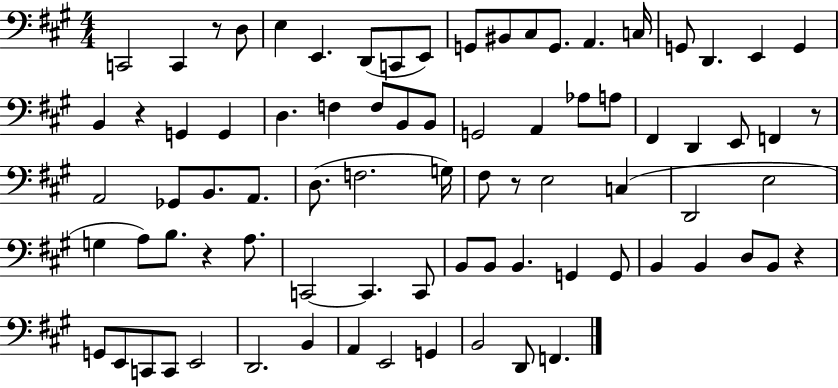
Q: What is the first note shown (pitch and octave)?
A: C2